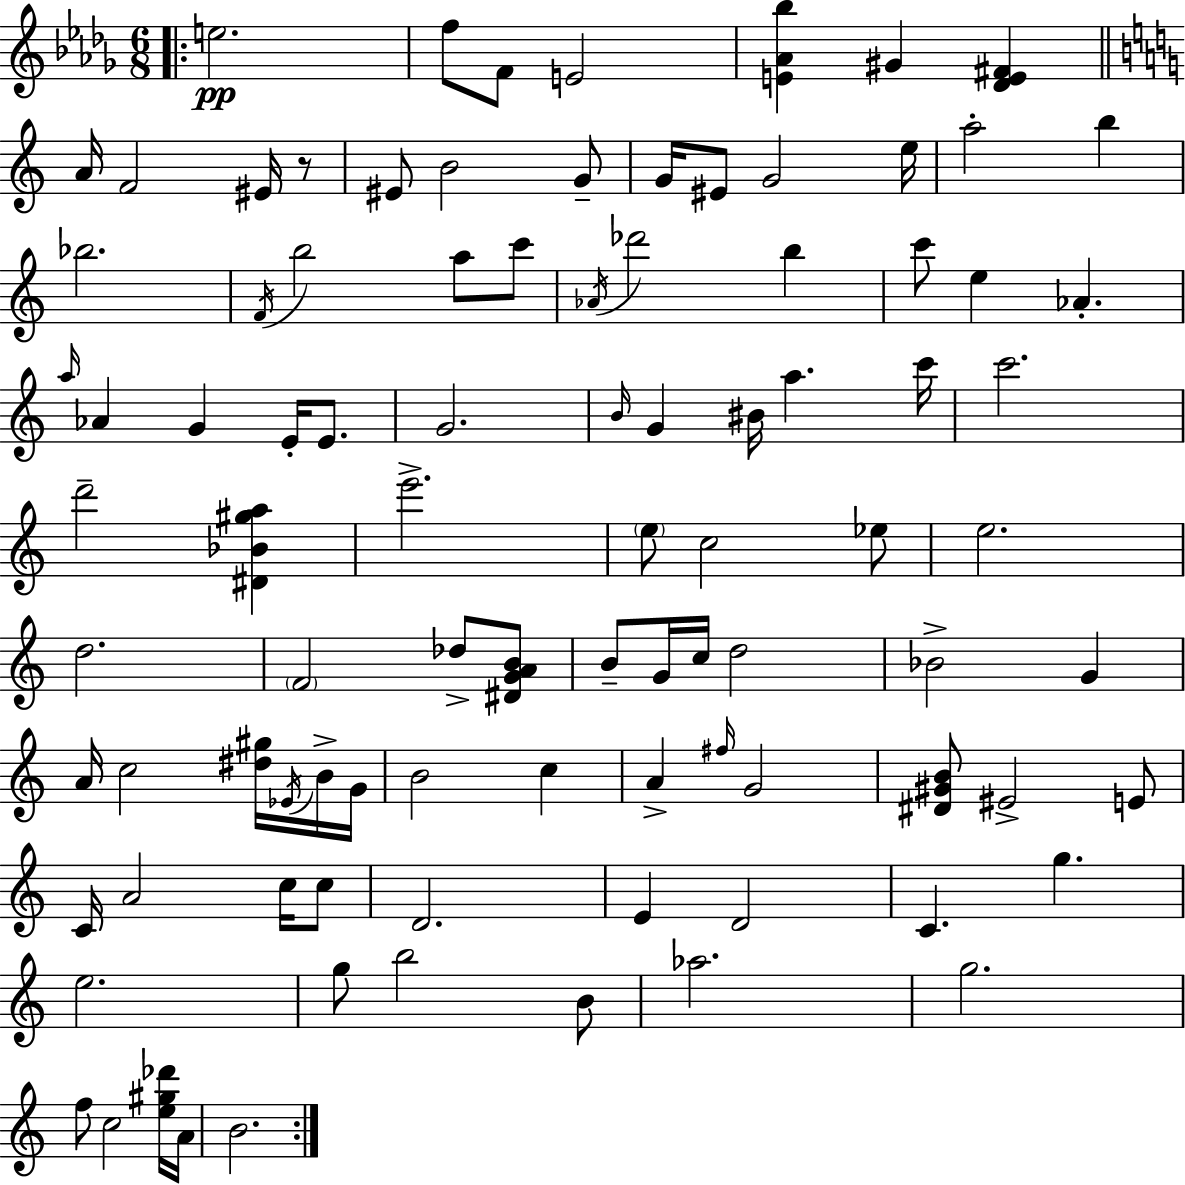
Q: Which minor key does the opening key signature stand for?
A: Bb minor